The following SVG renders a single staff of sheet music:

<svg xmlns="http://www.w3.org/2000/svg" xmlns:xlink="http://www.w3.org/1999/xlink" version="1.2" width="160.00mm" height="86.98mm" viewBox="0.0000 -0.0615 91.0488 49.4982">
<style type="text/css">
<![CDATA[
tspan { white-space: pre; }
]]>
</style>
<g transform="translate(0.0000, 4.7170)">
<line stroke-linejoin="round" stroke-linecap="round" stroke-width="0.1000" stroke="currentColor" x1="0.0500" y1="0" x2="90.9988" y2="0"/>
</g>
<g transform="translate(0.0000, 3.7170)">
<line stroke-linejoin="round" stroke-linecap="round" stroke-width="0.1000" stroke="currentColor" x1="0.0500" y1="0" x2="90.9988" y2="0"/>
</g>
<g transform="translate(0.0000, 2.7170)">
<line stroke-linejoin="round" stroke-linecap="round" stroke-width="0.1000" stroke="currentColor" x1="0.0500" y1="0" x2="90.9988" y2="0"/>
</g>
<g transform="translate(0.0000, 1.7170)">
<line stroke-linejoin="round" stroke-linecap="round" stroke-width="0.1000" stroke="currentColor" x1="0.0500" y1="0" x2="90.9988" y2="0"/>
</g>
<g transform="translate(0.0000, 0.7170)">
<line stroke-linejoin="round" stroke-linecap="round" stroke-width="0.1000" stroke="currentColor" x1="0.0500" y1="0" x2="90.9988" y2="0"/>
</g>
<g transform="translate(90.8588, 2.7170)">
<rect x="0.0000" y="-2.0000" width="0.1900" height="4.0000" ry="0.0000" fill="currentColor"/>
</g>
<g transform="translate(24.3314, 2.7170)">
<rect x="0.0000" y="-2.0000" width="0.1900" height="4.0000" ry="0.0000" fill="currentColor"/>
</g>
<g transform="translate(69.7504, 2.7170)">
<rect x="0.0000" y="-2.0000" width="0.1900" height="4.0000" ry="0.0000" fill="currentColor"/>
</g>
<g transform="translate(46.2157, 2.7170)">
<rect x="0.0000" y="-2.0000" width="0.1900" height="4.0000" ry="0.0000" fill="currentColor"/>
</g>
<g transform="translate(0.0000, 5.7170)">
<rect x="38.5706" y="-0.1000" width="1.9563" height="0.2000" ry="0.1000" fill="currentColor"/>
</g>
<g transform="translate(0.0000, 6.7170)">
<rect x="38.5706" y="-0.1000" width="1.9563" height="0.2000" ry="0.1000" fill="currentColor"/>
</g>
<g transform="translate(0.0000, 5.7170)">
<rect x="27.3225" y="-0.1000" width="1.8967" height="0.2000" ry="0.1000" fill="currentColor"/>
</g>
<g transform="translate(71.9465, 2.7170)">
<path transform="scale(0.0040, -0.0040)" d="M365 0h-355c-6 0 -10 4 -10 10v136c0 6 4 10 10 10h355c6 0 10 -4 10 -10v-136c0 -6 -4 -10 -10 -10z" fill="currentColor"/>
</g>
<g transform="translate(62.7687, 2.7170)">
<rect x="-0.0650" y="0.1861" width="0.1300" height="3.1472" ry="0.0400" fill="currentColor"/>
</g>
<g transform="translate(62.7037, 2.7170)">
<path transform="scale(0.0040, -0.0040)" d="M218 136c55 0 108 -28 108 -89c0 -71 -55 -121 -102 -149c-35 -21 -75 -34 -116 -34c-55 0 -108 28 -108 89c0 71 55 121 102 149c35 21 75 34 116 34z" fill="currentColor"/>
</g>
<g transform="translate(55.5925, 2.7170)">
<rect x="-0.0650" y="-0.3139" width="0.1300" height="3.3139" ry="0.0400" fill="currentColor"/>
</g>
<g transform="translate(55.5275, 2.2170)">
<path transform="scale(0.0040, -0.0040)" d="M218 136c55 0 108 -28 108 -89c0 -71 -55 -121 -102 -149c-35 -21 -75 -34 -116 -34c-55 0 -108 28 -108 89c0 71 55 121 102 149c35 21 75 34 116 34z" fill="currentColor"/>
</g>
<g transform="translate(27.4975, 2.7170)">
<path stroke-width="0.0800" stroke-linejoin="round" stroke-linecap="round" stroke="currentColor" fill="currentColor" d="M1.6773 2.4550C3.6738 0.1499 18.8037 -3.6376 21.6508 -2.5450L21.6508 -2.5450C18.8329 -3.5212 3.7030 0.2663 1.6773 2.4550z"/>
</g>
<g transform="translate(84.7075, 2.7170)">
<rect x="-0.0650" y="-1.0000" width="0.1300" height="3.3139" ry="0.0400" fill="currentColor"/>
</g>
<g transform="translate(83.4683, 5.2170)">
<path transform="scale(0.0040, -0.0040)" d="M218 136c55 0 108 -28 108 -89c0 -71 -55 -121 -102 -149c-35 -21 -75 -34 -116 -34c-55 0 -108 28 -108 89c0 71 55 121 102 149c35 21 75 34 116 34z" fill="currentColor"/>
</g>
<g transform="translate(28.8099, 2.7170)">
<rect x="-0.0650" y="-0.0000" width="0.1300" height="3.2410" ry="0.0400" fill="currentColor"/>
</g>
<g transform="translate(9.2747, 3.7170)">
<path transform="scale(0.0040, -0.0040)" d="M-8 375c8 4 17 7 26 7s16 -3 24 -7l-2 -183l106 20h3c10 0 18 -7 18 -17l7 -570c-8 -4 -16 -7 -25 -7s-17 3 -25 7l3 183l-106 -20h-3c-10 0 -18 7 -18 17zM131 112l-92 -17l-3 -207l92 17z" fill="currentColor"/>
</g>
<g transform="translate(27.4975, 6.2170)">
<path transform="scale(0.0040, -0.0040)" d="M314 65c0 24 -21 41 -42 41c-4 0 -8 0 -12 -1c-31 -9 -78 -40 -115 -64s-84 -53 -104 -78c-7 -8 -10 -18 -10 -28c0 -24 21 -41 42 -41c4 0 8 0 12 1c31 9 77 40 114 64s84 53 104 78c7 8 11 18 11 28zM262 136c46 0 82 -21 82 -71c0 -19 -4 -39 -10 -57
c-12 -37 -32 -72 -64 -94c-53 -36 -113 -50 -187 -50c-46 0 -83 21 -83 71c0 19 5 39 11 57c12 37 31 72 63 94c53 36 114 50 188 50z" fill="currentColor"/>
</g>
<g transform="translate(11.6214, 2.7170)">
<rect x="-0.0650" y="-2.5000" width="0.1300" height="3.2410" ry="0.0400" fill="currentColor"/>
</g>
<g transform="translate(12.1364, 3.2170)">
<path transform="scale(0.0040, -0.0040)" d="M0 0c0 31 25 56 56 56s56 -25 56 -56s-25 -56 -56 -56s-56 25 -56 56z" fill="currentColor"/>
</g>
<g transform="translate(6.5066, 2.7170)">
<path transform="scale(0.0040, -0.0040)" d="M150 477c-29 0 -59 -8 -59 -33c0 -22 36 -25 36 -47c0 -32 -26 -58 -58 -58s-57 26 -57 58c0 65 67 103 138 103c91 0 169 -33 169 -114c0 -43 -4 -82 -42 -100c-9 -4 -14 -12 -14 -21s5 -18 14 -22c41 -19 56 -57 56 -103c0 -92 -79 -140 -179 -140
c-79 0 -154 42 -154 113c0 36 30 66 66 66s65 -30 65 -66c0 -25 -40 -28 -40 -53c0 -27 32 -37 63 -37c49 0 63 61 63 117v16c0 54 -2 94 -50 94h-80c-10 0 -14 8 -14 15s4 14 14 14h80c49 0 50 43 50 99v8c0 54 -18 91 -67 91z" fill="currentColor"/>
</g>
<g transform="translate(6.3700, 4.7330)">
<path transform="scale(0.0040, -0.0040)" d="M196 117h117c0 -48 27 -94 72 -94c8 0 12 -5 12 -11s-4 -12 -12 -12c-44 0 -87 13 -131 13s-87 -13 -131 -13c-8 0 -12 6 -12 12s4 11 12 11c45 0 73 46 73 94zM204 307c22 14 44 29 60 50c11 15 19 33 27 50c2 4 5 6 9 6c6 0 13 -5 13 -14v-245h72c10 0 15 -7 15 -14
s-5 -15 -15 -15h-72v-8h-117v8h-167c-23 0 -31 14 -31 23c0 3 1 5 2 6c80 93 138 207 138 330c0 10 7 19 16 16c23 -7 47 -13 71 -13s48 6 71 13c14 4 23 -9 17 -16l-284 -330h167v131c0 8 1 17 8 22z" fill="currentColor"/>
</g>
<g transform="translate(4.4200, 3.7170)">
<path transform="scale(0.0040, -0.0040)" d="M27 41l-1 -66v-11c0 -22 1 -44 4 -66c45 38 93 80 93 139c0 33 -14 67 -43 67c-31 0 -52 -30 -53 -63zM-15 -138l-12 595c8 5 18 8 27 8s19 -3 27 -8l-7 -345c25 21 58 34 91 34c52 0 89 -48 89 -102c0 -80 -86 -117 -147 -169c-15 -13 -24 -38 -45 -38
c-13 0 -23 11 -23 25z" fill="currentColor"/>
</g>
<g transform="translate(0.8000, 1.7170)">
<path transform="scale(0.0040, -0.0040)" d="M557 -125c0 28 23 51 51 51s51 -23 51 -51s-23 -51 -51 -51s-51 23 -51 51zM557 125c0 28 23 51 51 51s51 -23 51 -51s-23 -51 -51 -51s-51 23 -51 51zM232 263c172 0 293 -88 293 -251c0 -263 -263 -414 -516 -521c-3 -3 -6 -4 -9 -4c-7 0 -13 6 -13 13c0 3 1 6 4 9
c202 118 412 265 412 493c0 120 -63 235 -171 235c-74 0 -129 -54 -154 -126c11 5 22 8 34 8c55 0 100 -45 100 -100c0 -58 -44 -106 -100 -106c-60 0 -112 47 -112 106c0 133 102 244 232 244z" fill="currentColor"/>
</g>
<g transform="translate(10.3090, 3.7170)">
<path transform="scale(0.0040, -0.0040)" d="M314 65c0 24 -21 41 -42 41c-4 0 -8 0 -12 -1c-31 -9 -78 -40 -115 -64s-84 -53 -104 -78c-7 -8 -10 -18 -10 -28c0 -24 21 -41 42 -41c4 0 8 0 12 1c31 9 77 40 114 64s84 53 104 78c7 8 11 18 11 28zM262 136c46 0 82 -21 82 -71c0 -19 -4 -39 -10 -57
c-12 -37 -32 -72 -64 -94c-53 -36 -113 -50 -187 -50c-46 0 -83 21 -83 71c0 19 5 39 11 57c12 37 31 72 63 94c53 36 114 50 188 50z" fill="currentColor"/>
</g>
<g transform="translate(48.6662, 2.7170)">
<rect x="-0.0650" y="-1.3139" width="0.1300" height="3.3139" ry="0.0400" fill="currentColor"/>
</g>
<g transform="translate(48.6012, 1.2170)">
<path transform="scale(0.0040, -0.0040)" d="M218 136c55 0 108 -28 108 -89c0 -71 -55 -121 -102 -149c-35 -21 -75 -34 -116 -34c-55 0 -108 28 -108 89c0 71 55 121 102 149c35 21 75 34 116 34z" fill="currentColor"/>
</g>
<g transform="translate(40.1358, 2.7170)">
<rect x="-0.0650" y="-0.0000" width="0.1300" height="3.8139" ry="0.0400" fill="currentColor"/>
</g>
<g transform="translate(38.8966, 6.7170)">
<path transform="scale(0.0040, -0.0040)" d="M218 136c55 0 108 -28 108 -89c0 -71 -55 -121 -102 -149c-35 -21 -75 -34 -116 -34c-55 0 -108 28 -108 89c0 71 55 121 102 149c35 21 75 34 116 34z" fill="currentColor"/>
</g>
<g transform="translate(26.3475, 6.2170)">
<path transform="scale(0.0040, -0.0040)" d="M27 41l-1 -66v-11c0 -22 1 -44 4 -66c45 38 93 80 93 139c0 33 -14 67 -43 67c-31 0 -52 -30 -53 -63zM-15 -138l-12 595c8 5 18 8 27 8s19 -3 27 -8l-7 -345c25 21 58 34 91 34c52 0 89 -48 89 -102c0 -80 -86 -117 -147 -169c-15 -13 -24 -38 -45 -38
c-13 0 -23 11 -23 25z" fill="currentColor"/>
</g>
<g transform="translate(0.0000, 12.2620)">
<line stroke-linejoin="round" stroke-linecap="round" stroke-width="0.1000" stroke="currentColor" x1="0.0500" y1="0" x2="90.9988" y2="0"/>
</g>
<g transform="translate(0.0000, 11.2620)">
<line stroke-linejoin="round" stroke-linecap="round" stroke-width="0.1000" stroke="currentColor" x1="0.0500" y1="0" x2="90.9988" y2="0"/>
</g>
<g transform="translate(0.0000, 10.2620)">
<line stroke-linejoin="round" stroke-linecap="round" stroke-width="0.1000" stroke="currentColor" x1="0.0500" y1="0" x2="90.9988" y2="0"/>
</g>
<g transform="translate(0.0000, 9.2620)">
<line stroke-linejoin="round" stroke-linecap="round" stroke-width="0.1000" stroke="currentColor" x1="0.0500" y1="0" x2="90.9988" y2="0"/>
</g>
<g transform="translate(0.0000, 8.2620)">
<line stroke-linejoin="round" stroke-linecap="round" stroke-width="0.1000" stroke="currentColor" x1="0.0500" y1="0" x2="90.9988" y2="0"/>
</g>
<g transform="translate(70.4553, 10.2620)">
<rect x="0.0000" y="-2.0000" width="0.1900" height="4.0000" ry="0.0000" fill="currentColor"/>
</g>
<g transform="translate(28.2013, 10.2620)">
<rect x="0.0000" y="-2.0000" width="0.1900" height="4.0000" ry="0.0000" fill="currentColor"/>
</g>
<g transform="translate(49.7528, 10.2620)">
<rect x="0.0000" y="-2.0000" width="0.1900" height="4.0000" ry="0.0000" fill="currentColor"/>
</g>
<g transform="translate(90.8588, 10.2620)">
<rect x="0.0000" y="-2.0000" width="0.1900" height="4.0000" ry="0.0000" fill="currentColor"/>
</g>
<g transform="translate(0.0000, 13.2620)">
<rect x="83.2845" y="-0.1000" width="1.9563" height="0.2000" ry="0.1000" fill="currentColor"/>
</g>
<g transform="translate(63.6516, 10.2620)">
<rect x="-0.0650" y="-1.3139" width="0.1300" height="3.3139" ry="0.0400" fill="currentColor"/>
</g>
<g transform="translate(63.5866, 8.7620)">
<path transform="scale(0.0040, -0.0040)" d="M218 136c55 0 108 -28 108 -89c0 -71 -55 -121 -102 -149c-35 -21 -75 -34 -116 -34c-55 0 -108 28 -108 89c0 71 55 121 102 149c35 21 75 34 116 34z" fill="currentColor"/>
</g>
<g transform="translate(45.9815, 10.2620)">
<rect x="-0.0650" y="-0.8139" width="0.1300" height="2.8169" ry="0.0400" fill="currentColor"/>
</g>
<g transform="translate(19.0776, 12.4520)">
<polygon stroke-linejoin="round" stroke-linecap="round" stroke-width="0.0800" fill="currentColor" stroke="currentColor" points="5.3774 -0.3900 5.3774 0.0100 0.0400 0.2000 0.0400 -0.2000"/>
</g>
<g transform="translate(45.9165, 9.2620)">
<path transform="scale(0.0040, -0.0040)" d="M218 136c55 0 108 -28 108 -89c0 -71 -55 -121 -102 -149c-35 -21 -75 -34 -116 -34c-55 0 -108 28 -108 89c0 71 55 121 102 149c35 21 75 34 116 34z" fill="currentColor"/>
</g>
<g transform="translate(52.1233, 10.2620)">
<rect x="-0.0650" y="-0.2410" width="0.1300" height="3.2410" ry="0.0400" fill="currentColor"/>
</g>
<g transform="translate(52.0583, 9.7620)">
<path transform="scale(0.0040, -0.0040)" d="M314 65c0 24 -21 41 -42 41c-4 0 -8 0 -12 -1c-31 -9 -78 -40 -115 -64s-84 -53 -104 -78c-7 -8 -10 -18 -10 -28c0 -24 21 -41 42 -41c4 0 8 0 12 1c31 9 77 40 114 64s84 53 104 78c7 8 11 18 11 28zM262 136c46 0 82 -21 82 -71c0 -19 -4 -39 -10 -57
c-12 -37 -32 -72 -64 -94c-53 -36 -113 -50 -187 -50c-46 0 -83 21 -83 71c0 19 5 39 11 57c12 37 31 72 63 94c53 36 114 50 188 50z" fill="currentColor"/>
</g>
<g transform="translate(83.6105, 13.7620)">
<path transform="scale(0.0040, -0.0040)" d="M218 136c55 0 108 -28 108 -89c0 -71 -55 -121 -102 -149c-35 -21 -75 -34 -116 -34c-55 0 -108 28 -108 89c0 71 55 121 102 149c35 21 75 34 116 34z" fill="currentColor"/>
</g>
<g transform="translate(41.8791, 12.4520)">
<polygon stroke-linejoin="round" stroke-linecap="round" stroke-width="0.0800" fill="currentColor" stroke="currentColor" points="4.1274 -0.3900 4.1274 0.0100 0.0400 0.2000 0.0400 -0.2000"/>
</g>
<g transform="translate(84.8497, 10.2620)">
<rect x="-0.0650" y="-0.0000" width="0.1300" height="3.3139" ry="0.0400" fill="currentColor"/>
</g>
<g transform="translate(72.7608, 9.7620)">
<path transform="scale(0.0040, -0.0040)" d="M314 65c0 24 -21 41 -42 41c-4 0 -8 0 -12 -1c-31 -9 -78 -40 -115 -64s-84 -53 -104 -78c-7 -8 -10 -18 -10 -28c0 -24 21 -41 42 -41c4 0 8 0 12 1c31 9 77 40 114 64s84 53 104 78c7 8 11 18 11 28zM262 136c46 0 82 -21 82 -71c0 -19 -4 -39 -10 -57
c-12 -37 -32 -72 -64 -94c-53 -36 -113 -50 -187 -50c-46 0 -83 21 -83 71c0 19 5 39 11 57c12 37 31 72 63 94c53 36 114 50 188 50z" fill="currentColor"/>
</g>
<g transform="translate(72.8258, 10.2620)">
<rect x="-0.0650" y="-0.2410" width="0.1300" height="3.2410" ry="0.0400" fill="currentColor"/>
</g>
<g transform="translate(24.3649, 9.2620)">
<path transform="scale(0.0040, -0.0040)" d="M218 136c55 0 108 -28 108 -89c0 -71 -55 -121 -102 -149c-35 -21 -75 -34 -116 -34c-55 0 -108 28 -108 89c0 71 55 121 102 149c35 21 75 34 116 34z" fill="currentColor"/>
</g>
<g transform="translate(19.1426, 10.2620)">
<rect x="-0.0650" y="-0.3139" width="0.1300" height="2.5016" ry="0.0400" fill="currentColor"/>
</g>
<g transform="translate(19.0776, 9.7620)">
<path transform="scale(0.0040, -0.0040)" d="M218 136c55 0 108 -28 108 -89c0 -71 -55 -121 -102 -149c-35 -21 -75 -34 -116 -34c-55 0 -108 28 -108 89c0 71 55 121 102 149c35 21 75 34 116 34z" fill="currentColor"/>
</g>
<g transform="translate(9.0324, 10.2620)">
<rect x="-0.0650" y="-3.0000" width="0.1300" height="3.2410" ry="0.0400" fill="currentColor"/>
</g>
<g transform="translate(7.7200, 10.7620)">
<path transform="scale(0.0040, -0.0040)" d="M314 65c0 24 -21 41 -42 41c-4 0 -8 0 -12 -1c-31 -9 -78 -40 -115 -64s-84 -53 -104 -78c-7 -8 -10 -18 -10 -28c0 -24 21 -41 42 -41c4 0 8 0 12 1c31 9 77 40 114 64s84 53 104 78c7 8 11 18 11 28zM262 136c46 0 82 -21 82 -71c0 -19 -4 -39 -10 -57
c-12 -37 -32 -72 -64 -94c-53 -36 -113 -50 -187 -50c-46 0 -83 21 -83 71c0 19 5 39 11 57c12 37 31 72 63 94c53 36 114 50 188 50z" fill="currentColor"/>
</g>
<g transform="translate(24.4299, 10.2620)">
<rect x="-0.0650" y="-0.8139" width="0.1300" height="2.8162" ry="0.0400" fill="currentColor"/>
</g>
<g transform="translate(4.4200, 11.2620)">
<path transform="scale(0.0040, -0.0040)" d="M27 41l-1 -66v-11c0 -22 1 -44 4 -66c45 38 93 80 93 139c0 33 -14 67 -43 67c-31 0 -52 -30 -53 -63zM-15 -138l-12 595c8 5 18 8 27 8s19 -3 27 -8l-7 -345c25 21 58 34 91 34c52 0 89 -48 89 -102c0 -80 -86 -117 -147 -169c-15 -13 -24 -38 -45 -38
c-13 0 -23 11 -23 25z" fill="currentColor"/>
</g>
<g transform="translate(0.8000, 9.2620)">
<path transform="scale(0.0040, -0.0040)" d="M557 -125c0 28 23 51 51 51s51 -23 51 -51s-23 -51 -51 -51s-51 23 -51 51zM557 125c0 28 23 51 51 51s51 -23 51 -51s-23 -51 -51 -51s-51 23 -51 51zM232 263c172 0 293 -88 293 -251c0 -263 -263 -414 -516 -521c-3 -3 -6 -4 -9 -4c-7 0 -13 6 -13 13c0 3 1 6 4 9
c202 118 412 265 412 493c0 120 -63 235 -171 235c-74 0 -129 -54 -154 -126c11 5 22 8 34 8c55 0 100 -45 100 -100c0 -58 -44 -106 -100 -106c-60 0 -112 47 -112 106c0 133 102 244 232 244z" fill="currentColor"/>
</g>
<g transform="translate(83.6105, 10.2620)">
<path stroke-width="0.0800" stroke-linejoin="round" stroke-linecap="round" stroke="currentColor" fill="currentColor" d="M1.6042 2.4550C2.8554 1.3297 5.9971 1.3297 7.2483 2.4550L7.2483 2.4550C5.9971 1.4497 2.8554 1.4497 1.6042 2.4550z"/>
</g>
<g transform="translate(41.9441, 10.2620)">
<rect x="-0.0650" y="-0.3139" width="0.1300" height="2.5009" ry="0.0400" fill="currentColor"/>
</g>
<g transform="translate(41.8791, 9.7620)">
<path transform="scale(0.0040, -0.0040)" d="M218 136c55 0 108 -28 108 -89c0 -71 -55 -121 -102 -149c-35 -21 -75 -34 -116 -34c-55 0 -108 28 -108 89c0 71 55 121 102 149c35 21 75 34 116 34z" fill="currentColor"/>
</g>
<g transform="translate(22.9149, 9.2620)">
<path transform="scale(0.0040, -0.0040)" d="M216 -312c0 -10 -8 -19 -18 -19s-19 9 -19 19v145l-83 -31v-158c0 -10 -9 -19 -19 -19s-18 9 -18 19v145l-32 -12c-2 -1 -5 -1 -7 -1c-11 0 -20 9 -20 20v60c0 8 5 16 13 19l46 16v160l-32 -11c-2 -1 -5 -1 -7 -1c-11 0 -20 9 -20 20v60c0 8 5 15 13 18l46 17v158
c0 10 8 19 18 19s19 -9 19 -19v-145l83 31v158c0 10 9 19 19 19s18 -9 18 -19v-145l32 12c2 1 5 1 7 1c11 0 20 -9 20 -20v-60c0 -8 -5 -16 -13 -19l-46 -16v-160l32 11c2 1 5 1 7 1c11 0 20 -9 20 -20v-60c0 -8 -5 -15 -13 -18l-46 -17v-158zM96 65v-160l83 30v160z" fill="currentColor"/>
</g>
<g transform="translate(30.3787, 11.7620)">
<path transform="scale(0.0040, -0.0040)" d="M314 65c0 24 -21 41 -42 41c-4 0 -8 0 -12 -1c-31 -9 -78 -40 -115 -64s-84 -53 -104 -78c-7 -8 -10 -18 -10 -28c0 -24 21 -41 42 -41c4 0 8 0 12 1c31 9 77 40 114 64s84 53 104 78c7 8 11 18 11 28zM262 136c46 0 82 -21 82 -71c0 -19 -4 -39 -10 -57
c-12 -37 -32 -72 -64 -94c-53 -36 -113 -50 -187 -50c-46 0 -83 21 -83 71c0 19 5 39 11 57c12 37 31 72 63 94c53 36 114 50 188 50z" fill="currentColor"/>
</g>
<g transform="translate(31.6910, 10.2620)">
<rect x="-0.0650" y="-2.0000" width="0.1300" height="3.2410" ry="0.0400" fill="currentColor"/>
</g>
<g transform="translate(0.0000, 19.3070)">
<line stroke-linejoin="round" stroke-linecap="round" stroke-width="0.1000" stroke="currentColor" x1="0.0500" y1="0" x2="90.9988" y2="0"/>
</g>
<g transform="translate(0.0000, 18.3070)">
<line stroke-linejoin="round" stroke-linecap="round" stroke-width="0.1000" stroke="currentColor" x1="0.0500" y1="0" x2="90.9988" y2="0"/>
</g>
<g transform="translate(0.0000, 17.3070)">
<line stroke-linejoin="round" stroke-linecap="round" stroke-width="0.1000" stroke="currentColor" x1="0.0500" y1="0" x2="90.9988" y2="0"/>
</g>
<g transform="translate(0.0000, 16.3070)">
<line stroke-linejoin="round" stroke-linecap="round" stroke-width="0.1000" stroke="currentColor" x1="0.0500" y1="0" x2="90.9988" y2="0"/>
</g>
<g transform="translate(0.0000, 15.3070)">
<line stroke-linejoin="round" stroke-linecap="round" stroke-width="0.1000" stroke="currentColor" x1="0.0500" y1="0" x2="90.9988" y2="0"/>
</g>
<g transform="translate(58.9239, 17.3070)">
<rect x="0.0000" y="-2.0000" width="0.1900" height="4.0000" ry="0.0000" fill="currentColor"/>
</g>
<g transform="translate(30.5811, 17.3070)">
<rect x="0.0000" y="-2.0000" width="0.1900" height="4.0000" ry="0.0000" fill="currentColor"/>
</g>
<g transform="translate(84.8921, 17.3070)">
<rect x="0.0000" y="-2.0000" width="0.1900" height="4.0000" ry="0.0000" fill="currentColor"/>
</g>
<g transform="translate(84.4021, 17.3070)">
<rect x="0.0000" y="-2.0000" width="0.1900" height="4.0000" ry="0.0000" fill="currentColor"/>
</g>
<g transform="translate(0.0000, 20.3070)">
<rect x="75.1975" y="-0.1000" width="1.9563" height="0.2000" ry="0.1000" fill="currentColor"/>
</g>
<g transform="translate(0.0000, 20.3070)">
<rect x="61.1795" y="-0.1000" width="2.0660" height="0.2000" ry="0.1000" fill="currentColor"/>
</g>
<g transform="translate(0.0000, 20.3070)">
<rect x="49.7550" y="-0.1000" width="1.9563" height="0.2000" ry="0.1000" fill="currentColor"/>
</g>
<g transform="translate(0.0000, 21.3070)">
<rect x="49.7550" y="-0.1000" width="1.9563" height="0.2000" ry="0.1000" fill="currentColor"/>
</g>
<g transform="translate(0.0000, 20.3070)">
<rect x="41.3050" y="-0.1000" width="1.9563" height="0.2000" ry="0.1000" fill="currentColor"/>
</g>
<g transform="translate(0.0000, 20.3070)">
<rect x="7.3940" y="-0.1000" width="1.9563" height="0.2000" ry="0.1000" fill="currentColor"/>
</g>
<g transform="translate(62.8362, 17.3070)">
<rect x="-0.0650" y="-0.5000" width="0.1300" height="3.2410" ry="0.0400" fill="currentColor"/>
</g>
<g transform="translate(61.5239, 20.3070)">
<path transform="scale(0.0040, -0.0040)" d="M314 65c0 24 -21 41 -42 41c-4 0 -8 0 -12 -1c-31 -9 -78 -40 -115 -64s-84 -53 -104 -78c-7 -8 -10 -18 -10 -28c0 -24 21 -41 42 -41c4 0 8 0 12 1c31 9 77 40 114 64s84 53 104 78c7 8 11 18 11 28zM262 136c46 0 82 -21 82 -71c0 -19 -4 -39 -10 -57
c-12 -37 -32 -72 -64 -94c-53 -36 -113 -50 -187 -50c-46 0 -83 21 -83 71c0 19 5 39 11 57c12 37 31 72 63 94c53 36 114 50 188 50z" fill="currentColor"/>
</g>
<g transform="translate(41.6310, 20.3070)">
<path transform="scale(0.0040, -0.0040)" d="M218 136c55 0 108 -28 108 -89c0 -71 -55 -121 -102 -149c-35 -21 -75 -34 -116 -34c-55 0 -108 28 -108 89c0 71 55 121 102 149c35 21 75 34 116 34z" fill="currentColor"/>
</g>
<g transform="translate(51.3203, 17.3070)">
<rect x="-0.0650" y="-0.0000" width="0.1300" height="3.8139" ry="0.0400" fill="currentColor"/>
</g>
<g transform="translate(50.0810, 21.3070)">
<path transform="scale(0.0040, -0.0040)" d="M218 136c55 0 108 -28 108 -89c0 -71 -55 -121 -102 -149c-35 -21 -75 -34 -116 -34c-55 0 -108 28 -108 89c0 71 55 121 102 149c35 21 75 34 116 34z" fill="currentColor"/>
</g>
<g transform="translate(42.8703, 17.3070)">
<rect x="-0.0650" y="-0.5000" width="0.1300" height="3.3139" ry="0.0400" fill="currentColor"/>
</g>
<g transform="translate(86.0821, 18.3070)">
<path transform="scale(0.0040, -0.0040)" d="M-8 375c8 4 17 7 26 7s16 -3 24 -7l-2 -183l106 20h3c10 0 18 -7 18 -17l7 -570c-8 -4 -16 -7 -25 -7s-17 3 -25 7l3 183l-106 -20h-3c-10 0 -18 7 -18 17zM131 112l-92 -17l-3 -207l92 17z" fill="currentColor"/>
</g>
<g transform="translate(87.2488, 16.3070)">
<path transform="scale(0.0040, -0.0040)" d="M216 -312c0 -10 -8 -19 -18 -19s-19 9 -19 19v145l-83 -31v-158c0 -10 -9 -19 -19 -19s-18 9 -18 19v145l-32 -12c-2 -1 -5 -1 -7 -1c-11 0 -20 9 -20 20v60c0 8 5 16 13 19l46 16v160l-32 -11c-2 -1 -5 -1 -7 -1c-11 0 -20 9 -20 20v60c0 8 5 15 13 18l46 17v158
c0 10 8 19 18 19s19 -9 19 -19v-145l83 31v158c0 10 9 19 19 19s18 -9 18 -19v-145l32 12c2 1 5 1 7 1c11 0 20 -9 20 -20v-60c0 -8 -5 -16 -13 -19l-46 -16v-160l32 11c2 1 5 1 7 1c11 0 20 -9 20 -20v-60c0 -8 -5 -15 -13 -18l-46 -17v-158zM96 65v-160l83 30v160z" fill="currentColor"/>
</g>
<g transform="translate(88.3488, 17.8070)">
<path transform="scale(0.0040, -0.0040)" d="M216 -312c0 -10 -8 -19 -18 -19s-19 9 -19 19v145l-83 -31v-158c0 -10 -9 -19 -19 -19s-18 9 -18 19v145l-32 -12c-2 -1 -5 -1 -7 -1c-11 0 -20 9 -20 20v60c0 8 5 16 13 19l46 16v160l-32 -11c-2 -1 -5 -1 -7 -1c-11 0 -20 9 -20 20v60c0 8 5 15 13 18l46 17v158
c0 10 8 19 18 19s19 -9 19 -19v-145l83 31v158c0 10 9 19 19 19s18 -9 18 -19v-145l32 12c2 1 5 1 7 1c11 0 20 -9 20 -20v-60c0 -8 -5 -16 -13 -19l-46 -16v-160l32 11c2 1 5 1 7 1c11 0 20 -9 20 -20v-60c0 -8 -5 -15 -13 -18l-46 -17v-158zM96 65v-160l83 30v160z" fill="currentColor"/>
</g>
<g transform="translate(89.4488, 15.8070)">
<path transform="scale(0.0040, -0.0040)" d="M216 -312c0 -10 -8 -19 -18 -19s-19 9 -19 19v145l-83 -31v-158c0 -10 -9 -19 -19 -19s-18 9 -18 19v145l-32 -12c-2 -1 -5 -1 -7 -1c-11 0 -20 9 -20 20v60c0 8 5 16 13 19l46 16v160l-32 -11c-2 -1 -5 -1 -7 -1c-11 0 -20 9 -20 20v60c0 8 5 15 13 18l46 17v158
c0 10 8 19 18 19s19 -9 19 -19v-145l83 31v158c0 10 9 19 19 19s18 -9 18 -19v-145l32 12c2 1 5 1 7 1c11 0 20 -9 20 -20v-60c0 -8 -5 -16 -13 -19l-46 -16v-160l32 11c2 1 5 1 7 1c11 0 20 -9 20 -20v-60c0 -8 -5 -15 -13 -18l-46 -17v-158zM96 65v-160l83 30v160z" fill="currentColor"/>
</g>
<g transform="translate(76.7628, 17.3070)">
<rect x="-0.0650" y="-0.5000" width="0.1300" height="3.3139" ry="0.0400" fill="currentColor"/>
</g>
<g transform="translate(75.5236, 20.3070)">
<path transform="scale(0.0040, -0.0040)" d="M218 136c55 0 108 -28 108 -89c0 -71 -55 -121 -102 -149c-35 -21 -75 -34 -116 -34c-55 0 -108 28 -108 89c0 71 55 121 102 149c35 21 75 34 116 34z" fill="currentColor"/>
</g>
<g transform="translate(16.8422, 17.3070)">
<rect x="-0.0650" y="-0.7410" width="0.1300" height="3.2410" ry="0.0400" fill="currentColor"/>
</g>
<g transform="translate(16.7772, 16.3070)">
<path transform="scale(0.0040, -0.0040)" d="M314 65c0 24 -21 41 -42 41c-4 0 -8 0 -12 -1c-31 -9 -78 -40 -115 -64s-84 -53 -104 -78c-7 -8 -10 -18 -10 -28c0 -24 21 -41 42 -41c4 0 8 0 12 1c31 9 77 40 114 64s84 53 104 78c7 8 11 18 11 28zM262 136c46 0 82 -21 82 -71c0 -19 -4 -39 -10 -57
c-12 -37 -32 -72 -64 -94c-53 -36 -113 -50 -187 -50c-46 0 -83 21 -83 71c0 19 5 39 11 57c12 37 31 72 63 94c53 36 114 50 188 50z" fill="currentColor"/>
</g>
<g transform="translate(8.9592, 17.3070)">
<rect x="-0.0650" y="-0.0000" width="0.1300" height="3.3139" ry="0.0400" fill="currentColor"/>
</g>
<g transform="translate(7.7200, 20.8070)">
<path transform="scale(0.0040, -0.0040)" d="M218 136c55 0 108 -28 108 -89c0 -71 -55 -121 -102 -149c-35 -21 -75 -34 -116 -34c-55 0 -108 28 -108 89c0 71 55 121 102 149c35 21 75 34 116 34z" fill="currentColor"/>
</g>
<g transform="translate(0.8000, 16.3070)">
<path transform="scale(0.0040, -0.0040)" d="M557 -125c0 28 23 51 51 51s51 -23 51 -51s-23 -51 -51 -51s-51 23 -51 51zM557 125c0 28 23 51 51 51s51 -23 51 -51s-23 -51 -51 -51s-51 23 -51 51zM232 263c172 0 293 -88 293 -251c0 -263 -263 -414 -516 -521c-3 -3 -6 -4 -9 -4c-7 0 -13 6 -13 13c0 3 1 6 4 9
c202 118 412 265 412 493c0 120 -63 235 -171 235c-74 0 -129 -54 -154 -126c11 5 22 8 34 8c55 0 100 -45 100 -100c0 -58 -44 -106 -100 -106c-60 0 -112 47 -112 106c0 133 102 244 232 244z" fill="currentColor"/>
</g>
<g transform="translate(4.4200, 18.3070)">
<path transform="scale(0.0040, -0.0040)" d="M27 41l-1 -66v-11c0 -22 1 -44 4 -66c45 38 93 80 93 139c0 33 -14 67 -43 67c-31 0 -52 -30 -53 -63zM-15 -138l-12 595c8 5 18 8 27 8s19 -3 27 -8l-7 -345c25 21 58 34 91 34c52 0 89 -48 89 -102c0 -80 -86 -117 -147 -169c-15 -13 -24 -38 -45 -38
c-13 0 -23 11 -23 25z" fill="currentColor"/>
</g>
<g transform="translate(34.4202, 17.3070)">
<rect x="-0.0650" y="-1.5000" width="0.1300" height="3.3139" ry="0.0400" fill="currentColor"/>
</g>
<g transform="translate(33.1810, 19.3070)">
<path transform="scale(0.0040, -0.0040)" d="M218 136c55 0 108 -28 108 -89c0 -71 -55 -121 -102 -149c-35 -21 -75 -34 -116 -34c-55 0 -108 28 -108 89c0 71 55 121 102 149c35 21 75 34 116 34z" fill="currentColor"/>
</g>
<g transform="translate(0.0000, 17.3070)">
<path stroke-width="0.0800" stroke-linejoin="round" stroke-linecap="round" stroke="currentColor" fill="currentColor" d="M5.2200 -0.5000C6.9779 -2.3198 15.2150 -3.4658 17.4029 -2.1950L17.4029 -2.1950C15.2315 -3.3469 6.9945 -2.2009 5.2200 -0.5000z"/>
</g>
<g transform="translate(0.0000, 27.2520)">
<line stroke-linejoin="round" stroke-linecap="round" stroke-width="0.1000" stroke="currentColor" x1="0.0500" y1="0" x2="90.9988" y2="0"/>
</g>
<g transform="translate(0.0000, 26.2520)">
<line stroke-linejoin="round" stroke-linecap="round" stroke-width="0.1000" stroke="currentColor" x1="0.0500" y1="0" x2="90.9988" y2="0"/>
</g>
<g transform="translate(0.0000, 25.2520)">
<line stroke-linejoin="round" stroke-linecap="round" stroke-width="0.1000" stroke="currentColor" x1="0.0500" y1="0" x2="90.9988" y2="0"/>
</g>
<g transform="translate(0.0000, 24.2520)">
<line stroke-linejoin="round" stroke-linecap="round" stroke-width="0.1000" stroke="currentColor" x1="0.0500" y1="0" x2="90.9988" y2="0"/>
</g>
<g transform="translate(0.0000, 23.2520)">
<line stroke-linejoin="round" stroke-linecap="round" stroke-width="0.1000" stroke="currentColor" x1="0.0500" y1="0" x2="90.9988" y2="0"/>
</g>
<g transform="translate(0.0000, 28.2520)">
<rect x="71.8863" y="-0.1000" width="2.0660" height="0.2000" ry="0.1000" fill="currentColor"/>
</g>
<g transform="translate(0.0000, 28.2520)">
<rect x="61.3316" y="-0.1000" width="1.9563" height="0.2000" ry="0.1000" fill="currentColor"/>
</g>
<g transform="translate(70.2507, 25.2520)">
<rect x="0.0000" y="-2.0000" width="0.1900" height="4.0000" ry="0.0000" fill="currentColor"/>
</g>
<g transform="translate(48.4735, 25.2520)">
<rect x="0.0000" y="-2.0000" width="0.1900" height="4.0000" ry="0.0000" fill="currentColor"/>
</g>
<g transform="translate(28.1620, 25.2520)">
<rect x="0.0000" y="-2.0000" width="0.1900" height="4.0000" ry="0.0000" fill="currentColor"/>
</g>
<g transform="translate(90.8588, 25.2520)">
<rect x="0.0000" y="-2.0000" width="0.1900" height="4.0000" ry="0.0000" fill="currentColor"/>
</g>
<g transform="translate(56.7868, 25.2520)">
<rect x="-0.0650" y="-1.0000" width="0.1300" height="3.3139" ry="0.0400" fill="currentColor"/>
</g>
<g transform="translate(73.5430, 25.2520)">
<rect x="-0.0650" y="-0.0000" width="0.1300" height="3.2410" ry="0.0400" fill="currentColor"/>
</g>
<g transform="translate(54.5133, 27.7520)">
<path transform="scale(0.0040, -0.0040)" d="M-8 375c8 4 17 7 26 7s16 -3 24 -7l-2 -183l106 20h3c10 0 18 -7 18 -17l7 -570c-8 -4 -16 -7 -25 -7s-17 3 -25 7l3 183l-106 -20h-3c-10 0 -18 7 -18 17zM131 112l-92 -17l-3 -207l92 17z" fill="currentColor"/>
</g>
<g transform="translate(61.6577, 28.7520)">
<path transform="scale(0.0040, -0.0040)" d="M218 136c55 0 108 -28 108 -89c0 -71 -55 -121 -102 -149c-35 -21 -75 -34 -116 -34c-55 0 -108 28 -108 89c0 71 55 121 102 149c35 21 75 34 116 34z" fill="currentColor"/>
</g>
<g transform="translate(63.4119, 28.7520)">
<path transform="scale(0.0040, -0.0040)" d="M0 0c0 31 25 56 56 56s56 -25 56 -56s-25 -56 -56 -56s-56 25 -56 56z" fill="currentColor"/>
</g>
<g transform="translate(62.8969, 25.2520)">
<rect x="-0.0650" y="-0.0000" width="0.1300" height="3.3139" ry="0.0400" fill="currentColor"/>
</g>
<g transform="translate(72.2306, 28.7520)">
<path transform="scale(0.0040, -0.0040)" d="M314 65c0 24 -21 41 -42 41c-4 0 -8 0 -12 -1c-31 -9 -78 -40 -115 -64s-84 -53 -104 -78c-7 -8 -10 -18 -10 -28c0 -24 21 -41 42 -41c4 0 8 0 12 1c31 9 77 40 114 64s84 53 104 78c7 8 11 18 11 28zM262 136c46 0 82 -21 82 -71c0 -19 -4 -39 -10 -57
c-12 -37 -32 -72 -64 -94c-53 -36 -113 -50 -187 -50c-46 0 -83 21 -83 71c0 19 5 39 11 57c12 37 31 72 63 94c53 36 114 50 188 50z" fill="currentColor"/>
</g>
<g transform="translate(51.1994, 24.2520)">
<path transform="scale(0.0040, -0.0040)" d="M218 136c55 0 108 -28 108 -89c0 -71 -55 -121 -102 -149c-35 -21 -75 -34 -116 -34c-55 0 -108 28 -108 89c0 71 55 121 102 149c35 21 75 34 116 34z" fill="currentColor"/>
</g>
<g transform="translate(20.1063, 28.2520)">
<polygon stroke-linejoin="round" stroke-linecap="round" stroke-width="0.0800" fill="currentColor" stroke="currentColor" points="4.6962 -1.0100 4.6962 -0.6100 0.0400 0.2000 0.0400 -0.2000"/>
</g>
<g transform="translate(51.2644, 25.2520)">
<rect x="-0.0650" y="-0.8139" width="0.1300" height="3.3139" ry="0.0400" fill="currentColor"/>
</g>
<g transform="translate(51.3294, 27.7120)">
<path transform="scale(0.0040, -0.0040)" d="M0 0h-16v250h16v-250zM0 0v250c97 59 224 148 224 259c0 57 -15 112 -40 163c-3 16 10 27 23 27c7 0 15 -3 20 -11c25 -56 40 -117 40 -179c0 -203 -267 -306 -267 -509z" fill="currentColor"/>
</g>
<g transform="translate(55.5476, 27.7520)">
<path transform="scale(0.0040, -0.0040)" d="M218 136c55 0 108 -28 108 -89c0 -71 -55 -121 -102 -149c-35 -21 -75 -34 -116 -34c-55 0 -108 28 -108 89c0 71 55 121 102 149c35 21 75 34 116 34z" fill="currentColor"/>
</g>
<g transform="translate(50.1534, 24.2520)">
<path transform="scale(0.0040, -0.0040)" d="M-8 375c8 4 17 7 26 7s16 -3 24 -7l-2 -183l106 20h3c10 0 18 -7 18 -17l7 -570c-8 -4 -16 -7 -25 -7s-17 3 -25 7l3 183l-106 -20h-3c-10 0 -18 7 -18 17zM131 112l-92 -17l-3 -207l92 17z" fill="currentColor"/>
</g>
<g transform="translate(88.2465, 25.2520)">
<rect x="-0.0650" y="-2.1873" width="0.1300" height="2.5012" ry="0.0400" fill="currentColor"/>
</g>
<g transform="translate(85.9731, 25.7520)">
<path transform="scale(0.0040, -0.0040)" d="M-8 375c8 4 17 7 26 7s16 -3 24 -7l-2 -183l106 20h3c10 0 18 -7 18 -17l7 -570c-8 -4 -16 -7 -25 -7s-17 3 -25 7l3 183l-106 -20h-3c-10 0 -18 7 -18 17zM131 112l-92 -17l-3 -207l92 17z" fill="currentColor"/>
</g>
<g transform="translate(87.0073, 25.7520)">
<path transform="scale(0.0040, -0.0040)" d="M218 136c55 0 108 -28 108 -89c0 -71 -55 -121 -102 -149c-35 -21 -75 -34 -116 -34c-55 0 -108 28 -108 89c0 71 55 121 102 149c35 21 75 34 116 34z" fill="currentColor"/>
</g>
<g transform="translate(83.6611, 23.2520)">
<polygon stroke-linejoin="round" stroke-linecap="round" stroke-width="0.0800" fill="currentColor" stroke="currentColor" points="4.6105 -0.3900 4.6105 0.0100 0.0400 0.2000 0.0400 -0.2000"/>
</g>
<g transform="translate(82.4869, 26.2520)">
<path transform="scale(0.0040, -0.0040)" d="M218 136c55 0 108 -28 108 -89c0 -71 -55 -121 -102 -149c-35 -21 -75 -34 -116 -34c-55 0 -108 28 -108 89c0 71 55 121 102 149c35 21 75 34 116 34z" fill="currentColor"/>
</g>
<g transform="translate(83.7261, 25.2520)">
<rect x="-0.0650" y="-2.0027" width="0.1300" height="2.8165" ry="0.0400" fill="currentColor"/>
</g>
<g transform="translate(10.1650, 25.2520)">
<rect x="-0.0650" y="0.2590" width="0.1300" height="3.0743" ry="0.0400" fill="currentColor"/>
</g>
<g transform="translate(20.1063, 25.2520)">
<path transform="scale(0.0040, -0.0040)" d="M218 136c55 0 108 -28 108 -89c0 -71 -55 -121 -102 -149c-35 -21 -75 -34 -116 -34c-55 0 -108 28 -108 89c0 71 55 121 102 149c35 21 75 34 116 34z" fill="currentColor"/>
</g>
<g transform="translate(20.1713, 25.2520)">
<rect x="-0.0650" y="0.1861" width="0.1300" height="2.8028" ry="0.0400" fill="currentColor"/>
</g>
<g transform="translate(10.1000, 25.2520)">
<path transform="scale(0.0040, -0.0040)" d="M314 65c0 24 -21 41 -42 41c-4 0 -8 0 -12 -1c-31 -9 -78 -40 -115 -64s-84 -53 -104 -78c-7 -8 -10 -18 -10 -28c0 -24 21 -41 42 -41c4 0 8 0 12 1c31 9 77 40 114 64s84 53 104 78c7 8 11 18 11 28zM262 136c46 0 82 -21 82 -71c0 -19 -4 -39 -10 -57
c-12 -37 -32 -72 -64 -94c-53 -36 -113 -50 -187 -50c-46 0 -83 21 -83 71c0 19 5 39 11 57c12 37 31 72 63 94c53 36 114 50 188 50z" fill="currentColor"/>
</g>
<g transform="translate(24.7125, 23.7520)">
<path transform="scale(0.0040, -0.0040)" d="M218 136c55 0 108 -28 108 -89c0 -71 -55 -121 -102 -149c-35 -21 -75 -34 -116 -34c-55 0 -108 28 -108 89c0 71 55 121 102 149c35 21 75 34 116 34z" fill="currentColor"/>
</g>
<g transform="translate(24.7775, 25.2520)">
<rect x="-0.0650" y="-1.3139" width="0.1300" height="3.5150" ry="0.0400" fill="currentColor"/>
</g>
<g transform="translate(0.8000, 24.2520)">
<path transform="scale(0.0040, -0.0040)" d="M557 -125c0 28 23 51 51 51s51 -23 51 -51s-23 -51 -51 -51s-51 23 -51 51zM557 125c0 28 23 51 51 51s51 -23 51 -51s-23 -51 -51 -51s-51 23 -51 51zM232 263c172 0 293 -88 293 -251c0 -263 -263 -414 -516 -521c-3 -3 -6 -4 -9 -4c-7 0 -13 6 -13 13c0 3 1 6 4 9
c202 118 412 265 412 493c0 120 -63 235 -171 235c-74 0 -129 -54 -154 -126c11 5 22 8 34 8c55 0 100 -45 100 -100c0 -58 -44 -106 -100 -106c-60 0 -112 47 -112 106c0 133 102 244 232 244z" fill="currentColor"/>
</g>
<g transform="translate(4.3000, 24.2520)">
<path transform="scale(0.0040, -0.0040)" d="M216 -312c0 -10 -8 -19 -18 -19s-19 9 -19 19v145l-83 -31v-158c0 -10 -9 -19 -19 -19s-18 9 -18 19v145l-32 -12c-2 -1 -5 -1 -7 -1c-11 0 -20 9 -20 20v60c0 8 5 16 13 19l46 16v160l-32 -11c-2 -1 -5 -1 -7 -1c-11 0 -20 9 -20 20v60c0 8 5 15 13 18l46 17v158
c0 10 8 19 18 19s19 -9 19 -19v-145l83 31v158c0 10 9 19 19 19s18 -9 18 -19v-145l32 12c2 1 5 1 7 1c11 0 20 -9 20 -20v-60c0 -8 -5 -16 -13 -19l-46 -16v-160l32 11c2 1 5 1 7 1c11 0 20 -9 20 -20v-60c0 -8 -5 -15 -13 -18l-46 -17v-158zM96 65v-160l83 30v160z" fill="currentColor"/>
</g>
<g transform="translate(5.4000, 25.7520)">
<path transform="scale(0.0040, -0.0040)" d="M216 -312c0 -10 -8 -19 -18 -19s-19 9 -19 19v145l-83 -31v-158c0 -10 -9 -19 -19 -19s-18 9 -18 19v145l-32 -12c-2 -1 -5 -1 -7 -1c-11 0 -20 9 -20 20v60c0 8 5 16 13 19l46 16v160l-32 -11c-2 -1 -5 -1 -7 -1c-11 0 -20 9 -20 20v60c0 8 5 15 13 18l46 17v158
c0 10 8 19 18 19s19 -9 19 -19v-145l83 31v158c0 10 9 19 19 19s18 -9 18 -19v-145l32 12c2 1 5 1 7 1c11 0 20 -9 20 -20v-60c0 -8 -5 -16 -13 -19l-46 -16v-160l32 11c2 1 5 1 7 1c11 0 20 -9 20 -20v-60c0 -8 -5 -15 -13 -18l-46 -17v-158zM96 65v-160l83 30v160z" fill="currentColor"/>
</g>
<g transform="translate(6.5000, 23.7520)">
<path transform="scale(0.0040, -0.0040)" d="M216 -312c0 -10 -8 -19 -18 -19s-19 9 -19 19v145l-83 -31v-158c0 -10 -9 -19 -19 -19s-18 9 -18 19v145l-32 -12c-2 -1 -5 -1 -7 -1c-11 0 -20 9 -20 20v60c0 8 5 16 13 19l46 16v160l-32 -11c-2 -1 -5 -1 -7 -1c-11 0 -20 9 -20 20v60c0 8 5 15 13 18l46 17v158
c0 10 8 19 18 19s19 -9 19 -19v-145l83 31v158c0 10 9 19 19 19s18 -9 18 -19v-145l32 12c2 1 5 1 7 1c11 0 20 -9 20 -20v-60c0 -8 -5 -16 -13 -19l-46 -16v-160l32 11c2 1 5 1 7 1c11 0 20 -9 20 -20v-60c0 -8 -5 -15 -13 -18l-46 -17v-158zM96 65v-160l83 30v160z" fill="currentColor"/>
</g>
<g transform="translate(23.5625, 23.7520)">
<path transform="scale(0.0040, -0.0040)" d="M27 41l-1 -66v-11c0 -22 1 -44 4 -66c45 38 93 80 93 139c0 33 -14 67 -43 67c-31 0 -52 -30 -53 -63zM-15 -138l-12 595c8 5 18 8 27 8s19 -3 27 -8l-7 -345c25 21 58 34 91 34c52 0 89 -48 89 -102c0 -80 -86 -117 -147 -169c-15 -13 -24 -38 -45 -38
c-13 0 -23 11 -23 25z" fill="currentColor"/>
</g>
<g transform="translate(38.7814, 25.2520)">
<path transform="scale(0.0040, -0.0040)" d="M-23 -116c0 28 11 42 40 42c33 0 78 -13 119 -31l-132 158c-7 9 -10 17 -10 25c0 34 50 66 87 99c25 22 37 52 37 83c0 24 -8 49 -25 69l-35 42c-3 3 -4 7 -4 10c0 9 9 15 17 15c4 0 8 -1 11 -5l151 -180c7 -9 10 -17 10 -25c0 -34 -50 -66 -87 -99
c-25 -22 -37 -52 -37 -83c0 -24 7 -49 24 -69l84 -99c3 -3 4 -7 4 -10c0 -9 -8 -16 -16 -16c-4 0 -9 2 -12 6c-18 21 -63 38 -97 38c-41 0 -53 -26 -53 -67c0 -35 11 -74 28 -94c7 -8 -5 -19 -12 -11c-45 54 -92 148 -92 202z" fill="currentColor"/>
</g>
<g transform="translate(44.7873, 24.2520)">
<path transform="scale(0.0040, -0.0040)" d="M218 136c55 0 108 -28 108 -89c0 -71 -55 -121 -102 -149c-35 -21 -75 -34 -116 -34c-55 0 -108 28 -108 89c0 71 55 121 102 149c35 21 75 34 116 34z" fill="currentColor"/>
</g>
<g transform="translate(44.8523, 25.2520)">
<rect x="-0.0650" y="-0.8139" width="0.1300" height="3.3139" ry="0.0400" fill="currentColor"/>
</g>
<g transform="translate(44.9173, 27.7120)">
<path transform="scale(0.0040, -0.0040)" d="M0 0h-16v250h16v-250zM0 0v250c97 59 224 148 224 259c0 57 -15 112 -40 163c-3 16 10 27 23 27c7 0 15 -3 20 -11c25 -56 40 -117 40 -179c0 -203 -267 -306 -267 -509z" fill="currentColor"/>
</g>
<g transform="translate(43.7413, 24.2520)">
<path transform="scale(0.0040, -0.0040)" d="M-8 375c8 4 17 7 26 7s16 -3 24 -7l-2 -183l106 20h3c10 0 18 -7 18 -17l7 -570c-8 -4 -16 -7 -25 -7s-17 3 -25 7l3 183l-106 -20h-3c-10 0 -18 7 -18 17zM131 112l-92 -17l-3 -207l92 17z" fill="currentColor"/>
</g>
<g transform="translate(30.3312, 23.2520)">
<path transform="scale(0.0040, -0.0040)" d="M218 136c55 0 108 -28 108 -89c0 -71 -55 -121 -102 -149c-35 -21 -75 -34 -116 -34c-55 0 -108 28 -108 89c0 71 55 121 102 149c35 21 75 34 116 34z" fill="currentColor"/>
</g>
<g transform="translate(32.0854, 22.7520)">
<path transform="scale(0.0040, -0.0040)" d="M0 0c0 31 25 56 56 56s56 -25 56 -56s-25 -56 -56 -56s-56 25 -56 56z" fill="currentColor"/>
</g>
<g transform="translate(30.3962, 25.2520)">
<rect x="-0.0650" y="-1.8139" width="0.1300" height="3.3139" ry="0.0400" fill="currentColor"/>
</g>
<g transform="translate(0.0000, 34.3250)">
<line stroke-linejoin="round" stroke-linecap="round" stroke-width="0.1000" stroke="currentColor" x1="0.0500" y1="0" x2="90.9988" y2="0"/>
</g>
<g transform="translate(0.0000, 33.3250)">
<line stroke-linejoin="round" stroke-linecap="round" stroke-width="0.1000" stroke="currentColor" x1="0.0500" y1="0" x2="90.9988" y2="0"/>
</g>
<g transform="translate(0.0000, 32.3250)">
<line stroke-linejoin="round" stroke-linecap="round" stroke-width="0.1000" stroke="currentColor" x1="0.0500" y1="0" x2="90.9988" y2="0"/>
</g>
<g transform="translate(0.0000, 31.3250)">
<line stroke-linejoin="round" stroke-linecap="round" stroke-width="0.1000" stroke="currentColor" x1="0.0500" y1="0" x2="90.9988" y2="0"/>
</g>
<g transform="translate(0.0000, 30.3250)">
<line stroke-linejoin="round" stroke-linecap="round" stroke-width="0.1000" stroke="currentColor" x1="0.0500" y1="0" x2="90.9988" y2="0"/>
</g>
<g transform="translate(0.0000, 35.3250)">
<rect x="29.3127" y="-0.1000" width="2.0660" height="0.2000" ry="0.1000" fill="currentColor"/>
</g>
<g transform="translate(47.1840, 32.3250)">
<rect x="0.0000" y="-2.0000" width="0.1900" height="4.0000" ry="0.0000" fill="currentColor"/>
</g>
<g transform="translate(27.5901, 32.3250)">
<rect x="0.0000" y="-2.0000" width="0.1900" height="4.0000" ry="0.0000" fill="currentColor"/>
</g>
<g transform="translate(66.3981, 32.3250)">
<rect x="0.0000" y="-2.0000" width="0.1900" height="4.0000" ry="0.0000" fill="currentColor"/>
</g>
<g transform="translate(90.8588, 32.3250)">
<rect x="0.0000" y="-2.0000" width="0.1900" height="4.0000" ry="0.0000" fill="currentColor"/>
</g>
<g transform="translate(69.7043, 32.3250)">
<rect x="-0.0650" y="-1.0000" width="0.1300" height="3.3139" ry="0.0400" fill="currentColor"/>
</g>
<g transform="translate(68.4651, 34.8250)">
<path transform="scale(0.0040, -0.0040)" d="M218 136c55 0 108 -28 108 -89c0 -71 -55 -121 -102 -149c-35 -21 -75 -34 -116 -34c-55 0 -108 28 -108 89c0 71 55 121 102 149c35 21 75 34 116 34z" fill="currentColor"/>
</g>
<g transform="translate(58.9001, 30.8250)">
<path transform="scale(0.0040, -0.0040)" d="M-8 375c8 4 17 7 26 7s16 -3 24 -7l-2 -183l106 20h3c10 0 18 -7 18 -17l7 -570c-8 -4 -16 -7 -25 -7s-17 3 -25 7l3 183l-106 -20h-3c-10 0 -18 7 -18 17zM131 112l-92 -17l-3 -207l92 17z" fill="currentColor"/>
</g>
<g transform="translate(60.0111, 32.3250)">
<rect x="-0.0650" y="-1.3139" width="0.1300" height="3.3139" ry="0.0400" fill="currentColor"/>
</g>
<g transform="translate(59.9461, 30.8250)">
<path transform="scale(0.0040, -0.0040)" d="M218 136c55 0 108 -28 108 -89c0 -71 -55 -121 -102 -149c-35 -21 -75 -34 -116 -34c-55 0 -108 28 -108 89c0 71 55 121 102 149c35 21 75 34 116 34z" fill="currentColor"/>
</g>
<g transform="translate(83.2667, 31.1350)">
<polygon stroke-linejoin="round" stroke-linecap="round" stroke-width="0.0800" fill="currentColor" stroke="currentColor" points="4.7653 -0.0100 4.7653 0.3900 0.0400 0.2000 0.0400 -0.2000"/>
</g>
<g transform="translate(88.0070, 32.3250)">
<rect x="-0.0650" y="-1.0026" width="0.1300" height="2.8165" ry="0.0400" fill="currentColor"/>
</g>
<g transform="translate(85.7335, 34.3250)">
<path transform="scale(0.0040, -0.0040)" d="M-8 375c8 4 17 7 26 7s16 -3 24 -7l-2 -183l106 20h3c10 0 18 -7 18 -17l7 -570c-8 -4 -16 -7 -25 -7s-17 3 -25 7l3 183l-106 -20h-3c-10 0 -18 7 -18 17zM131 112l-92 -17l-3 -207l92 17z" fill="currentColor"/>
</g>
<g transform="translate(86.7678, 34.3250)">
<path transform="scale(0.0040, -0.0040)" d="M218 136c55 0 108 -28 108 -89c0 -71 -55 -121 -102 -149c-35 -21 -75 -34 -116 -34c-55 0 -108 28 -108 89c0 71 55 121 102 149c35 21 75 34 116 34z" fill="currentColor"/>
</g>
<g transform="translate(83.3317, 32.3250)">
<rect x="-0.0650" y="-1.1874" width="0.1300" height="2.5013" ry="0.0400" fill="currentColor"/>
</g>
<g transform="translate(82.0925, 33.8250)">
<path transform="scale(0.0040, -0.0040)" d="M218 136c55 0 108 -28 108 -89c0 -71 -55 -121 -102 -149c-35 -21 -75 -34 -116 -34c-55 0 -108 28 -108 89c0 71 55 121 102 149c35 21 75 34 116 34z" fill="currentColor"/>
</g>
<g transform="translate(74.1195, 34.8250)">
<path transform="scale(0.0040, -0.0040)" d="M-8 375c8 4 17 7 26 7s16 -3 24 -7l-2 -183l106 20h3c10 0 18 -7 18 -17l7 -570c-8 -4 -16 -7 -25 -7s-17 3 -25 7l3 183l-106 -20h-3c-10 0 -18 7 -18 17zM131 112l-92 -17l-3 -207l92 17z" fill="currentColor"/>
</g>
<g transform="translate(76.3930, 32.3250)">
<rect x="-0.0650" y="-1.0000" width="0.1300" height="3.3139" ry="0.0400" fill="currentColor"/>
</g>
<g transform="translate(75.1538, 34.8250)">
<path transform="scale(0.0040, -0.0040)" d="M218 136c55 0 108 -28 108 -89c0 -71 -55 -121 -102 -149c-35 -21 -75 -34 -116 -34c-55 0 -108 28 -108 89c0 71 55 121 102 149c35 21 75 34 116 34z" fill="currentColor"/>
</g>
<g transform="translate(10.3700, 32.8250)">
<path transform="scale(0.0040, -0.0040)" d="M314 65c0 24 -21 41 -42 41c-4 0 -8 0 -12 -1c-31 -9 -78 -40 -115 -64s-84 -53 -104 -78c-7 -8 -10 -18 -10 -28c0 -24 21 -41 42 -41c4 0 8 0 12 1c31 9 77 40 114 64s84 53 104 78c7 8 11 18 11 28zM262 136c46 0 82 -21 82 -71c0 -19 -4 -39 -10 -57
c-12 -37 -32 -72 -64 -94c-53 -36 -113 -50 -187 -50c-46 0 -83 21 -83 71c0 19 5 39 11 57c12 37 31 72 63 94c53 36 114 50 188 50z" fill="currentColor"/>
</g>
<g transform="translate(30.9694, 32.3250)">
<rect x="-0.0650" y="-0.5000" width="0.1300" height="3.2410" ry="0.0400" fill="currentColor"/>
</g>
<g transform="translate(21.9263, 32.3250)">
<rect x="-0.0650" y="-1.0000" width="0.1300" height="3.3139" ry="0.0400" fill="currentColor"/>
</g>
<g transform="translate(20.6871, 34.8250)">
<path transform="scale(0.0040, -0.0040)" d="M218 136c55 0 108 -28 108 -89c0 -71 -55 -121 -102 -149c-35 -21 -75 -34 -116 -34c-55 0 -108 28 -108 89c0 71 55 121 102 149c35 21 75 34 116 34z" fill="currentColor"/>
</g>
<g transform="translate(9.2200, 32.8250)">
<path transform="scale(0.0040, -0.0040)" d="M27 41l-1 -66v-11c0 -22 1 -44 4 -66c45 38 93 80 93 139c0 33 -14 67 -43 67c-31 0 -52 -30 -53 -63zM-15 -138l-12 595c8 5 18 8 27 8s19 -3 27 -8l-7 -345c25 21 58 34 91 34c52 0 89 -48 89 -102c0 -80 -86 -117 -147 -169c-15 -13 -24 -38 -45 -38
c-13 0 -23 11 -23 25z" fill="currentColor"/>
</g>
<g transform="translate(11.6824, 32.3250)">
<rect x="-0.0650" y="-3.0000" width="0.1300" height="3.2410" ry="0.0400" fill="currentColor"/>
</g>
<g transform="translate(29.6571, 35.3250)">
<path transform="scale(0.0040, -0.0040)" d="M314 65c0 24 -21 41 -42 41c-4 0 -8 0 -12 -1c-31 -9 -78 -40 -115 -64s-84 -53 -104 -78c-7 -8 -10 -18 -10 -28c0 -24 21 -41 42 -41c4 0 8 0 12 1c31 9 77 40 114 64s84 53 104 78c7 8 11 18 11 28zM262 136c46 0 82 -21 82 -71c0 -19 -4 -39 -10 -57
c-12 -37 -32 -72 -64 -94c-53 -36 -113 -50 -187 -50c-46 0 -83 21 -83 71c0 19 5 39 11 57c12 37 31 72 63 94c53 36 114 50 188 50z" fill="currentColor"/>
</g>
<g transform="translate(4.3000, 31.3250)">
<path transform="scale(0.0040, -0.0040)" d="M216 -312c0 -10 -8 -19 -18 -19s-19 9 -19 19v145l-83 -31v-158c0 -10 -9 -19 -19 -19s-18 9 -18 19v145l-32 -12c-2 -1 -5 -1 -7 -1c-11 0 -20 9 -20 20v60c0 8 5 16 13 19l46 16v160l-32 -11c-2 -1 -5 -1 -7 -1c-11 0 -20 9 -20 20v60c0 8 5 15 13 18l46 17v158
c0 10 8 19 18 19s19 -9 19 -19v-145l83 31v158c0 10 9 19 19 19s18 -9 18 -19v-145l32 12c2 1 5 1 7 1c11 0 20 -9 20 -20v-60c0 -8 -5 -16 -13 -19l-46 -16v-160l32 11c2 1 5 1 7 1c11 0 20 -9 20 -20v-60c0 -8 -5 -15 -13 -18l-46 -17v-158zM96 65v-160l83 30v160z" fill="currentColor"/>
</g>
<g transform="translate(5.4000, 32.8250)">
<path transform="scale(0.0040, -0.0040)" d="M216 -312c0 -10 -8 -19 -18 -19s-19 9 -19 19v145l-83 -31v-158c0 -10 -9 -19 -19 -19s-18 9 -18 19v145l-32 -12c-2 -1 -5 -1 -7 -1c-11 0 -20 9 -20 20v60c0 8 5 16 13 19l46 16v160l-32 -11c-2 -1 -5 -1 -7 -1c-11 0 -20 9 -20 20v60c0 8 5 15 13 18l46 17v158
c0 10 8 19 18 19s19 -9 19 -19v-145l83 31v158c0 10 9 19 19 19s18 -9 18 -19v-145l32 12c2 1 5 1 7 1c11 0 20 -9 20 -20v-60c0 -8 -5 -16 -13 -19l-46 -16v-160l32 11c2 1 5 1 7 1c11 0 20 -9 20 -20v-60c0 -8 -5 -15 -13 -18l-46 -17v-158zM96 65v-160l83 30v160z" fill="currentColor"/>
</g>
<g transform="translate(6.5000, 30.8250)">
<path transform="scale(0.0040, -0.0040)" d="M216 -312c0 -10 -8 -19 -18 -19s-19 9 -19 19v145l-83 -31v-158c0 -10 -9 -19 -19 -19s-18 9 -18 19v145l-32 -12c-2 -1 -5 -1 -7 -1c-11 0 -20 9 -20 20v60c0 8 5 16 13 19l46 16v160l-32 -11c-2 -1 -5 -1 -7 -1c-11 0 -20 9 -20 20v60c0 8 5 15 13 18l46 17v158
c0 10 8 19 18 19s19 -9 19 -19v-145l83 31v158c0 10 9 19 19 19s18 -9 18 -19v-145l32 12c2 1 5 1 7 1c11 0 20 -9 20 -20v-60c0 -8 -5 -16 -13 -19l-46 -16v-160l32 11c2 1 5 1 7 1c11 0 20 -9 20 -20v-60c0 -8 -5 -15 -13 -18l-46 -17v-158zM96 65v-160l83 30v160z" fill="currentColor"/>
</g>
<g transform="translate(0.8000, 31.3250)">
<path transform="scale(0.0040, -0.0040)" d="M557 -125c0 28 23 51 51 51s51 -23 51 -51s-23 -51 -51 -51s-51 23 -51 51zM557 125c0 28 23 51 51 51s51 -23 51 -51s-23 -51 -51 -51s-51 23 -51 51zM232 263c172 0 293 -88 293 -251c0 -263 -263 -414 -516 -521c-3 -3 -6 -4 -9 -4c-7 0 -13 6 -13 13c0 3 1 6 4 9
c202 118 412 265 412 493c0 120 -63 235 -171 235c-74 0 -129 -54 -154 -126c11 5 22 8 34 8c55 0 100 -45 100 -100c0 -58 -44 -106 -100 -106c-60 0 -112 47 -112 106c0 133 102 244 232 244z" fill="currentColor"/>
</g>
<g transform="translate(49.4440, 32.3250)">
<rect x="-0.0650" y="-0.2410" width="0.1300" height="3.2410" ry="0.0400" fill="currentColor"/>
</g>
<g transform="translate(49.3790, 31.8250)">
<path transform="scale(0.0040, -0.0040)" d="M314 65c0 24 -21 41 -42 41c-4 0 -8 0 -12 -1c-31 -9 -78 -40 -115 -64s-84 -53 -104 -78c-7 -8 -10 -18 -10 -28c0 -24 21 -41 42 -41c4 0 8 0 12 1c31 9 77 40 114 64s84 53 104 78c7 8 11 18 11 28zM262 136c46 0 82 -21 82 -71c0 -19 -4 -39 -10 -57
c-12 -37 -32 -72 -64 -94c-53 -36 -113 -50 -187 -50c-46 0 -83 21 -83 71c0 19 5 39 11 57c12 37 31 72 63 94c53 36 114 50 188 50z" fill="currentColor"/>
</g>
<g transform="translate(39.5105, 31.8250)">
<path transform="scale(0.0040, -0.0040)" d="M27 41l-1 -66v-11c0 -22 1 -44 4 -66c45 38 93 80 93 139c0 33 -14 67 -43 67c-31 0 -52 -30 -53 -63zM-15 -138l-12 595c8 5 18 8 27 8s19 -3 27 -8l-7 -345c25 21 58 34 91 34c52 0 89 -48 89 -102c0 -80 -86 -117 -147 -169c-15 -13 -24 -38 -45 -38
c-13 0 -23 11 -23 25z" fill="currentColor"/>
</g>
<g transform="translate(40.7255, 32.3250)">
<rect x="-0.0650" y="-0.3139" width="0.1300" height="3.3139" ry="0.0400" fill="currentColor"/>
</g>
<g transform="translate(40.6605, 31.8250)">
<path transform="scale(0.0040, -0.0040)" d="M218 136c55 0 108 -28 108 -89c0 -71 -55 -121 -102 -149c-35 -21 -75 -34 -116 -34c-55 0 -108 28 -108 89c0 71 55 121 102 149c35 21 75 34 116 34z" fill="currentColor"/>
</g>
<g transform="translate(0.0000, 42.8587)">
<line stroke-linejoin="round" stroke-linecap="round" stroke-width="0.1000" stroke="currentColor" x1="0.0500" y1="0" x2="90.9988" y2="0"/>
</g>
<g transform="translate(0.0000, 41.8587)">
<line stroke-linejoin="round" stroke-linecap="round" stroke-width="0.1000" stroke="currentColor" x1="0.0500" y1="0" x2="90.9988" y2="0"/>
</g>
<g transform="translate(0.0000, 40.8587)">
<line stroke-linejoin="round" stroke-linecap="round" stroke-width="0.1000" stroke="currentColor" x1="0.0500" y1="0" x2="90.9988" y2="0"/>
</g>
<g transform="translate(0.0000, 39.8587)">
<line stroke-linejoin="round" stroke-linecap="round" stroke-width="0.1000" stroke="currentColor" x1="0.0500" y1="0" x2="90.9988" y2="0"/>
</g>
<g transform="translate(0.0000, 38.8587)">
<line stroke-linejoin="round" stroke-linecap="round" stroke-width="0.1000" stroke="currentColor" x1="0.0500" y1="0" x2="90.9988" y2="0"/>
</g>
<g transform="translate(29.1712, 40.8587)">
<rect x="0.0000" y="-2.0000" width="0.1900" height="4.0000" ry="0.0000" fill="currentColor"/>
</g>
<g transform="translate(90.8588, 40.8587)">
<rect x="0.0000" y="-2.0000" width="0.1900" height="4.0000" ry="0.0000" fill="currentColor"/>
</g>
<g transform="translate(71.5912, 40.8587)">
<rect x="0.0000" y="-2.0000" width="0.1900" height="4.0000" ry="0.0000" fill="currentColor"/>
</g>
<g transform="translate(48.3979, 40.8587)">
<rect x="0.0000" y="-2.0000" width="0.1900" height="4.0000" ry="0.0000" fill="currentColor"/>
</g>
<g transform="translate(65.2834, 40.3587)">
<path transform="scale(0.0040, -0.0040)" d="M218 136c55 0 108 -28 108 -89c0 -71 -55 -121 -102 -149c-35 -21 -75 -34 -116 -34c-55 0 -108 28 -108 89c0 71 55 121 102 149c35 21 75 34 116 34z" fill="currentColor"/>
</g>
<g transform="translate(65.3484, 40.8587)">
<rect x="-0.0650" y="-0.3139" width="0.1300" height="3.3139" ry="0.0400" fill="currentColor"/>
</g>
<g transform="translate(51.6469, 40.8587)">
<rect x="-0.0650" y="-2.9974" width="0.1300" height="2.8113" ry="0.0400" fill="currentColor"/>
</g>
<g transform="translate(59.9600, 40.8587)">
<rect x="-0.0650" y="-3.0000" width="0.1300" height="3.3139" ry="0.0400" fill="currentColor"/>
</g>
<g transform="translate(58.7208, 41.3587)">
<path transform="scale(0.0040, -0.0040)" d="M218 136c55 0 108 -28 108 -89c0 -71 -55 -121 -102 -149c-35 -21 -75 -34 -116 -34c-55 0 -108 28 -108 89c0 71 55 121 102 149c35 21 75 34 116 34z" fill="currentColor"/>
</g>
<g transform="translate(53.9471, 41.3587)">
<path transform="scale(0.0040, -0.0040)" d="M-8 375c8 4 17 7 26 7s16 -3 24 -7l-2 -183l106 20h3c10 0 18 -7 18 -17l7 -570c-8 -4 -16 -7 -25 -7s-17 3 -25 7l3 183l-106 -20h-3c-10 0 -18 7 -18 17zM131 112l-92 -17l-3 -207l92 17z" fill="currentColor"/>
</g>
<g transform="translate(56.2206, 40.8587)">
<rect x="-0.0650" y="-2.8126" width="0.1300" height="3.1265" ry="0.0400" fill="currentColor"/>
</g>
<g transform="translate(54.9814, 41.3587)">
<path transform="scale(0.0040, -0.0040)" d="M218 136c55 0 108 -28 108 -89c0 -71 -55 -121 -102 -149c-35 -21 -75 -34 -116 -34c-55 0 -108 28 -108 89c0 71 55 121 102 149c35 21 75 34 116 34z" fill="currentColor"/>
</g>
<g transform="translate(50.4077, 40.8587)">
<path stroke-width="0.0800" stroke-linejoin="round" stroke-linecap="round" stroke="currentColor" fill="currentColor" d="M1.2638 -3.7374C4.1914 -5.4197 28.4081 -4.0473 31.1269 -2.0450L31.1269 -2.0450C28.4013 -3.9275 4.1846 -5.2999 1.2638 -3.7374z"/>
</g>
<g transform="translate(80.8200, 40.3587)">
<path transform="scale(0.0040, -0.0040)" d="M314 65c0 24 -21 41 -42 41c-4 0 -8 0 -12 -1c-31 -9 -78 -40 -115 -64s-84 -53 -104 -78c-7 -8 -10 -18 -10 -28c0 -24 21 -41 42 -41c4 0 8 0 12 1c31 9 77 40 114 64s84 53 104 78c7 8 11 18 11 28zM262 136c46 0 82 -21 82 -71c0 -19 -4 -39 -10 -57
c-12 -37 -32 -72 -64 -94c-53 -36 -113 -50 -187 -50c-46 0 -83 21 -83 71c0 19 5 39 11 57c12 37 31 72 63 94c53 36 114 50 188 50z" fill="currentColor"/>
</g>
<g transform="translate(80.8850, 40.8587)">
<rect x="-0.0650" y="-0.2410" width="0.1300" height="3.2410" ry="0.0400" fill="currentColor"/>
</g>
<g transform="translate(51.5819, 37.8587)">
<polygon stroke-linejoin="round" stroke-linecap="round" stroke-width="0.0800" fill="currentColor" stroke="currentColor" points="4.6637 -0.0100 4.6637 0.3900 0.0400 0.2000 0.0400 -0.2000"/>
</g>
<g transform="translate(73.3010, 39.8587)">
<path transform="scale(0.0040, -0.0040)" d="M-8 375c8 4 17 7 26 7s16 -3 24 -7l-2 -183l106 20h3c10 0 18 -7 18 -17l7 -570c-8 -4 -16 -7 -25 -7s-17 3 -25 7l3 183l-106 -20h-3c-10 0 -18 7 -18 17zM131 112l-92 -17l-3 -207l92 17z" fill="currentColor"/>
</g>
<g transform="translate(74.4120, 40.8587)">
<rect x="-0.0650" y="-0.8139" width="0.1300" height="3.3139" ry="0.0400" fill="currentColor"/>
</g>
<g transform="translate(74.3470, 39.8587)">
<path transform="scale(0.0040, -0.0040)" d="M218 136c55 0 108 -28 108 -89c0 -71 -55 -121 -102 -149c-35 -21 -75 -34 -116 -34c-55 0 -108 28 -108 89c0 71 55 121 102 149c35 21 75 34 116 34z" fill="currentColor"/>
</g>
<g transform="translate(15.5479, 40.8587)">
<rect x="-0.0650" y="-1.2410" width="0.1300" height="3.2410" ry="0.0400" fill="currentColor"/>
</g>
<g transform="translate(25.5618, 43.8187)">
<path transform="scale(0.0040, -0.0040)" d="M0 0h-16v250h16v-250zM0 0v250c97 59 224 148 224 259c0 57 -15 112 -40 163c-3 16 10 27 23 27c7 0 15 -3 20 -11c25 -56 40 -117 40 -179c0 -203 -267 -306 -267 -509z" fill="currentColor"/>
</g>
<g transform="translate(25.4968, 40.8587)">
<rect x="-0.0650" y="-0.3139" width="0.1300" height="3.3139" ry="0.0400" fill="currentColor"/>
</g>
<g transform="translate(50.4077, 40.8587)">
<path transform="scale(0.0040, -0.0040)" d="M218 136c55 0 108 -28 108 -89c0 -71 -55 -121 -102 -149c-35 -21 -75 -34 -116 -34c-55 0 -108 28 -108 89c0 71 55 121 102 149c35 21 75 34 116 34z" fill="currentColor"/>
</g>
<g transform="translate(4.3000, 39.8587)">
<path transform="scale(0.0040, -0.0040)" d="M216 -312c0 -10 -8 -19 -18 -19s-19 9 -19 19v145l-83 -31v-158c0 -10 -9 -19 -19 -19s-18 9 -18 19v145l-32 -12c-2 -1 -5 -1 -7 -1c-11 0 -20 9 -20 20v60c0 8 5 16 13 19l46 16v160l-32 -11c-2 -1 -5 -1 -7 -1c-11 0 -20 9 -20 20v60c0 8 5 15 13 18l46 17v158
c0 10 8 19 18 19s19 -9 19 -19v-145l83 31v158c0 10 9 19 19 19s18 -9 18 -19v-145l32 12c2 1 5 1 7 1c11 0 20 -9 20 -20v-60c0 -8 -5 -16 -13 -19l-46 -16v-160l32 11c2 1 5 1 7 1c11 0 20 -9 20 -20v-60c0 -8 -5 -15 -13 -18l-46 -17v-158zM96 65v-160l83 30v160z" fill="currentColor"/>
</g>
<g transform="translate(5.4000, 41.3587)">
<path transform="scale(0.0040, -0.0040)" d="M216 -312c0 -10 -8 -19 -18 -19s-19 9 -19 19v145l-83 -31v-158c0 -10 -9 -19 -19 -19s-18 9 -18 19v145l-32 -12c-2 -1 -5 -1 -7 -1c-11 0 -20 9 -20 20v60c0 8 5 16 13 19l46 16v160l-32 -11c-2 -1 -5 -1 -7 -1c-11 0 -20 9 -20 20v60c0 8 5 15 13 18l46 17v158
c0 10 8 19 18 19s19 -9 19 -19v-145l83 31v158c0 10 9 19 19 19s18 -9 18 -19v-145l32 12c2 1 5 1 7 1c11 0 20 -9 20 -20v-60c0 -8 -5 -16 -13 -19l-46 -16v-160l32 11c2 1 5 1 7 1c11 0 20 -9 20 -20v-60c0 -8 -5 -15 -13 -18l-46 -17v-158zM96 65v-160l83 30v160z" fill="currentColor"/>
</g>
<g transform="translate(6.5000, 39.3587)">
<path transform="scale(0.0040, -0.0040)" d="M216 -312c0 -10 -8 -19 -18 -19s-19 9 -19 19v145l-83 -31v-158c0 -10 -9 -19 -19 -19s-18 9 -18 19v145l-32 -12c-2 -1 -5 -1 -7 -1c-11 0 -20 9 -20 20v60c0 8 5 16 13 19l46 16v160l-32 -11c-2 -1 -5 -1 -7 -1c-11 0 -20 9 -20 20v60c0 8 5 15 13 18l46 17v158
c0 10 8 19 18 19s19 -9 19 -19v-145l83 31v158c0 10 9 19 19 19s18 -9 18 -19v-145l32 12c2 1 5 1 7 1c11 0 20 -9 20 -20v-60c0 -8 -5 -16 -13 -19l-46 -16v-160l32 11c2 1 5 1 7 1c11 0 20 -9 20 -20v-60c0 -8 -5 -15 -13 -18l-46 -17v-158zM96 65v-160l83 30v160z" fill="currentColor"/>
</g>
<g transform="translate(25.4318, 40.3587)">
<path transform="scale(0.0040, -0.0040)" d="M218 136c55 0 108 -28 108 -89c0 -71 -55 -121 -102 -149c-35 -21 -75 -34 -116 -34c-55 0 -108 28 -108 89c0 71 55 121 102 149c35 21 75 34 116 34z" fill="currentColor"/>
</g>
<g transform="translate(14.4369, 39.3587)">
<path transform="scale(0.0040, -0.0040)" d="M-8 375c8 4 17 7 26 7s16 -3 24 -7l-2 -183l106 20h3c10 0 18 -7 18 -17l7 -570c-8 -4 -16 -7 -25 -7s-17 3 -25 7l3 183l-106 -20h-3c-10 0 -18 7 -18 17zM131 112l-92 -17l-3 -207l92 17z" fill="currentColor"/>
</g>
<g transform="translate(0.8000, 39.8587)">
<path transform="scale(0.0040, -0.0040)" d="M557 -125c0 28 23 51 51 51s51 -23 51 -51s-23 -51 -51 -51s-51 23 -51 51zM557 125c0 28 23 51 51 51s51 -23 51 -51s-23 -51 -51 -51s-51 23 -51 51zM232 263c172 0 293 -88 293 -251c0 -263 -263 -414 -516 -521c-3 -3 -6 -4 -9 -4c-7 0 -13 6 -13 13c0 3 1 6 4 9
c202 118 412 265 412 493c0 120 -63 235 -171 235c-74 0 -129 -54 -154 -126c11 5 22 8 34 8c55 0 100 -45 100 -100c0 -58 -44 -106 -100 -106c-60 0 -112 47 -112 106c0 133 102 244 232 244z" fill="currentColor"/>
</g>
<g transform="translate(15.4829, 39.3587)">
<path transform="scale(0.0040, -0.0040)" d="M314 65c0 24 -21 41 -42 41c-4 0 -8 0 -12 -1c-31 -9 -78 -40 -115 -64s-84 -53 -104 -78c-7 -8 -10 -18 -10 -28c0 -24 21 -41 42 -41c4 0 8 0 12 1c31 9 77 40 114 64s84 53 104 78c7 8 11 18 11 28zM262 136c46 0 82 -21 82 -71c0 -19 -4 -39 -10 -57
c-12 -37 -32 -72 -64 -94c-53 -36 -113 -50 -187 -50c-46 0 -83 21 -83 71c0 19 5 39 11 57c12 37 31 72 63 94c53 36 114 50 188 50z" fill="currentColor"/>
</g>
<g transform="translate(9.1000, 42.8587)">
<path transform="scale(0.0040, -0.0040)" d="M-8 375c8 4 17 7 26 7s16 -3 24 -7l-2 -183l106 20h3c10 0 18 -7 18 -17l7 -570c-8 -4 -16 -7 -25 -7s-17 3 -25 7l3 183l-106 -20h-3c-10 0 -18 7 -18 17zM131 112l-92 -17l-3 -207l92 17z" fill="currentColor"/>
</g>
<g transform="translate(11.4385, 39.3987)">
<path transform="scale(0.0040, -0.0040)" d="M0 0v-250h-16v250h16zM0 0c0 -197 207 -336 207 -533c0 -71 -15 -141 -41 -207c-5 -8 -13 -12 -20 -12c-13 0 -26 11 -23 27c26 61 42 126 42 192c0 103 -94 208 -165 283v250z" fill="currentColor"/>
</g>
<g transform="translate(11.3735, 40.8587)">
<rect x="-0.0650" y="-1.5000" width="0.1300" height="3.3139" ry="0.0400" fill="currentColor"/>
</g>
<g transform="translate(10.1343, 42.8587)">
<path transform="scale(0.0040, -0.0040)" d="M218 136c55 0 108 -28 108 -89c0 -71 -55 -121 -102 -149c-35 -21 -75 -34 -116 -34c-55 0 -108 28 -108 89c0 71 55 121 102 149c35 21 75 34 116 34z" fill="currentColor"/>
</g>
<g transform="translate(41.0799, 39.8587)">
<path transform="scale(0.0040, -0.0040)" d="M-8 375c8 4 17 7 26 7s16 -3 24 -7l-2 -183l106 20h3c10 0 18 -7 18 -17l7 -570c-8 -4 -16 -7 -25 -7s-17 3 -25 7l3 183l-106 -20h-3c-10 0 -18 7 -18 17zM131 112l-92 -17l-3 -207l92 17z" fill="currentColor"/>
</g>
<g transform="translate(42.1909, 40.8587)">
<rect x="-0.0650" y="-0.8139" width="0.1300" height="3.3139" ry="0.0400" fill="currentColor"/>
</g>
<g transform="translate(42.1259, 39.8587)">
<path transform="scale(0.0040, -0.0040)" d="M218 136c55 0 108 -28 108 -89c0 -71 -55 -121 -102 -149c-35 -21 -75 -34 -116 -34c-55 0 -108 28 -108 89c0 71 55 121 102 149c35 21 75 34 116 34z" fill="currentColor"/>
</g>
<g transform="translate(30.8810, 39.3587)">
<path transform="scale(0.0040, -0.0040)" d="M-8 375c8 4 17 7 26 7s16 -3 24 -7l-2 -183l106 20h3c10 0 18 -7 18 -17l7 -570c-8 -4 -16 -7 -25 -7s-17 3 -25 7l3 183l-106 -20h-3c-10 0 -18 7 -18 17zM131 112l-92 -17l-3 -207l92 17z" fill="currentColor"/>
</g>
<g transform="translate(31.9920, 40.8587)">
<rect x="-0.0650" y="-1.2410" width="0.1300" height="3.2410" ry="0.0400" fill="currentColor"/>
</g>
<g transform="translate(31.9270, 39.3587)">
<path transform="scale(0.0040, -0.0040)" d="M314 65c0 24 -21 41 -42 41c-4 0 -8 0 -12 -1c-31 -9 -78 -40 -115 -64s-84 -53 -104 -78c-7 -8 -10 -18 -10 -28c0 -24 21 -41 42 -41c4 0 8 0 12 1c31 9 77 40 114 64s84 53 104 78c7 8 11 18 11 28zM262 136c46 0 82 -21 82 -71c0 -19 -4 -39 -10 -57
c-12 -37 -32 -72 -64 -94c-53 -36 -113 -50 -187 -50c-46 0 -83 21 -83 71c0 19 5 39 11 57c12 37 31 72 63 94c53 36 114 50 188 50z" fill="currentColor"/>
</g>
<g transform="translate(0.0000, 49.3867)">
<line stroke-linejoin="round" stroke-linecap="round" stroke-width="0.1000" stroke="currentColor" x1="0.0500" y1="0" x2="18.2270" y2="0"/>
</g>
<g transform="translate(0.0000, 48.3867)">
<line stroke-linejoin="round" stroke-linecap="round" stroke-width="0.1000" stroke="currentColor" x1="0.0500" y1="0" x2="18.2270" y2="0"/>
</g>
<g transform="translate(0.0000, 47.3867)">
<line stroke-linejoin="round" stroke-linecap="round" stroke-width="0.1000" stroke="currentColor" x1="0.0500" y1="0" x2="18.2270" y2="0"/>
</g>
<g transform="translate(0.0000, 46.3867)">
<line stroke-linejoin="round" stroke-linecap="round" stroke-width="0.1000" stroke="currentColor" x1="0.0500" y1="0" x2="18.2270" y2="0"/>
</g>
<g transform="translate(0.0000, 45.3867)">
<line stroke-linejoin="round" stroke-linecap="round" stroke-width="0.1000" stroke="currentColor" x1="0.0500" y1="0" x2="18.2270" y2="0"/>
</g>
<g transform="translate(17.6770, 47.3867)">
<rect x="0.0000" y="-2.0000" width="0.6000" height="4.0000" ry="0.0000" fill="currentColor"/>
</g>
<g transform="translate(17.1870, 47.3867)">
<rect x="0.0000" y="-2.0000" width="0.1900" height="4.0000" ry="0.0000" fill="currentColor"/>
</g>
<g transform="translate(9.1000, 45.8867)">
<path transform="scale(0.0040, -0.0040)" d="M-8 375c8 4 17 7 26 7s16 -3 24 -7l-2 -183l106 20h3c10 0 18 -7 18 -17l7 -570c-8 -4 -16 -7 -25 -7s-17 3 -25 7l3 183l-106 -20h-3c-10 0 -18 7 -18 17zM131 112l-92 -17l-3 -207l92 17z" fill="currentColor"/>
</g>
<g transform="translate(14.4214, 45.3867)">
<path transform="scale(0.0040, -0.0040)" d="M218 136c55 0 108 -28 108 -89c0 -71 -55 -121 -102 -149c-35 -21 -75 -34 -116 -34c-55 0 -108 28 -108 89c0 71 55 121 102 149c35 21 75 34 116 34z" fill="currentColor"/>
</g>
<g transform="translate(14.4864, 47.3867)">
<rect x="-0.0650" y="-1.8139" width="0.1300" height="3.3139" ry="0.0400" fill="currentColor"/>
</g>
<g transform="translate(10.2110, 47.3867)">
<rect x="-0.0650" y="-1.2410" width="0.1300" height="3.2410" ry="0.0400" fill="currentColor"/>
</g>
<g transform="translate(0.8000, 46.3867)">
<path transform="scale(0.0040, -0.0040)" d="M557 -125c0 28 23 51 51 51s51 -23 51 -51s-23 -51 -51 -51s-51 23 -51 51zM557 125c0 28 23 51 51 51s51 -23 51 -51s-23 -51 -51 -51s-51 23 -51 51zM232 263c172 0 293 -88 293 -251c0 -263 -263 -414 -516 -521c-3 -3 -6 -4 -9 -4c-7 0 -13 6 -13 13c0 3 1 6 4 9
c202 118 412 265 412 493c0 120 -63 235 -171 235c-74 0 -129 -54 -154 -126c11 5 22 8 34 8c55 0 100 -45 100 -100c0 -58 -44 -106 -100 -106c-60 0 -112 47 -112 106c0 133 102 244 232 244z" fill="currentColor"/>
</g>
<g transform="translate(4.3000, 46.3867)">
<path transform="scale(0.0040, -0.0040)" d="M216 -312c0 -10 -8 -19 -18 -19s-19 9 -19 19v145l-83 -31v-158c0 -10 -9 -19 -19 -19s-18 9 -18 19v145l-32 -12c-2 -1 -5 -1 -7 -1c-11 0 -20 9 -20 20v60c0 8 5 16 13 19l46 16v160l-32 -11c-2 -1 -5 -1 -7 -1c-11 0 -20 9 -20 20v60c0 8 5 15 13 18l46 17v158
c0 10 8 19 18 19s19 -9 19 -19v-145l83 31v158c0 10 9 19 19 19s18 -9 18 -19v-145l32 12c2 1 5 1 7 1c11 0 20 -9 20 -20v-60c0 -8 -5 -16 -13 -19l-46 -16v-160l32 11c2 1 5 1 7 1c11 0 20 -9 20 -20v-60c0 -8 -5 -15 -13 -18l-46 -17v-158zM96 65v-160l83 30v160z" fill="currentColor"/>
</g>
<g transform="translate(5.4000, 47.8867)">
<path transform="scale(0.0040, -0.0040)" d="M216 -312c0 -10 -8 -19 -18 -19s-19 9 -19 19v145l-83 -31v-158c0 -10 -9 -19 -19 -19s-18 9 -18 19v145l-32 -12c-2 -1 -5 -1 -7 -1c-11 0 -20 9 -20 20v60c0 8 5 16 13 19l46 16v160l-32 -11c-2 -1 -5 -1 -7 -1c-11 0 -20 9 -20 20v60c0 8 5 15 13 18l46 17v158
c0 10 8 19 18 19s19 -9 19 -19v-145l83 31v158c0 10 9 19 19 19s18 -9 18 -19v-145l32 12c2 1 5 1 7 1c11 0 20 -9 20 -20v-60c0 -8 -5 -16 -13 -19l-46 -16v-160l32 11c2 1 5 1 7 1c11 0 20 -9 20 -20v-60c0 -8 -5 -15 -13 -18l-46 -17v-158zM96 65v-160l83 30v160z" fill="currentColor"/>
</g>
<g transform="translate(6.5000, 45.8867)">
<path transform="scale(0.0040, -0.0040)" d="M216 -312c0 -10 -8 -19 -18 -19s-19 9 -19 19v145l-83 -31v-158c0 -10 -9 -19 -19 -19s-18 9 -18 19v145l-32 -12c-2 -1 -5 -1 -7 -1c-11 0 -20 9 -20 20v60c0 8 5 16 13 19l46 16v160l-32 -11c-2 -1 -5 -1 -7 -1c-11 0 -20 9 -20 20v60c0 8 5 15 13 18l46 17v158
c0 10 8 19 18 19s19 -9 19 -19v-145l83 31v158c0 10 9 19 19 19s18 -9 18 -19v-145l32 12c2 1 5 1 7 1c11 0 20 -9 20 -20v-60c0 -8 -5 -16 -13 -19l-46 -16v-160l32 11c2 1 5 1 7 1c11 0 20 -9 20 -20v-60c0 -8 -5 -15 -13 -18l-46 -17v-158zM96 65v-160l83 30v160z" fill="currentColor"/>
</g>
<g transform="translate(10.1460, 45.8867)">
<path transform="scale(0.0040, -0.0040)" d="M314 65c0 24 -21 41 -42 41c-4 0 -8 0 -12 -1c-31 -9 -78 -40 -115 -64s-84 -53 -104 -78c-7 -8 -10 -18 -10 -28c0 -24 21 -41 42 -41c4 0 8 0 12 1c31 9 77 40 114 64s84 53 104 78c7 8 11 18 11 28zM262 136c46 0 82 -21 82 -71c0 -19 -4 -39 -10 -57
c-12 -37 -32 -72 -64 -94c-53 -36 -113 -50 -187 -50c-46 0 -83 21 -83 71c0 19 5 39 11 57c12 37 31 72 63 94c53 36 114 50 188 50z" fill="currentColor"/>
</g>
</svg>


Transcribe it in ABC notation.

X:1
T:
M:3/4
L:1/8
K:F clef=bass
=B,,6 | (_D,,4 C,,2 | G,2) E,2 D,2 | z4 F,,2 |
C,4 E, ^F, | A,,4 E, F, | E,4 G,2 | E,4 (D,,2 |
D,,2 F,4) | G,,2 E,,2 C,,2 | E,,4 E,,2 ||
K:A clef=bass
D,4 D, _G, | A,3 z2 =F, | =F, =F,,2 D,,3 | D,,4 B,, =C, |
_C,4 F,,2 | E,,4 _E,2 | E,4 =G,2 | F,,2 =F,,2 A,, =G,, |
=G,, =G,4 E, | =G,4 =F,2 | (D, =C, =C,2 E,2 | =F,2 E,4) |
=G,4 A,2 |]